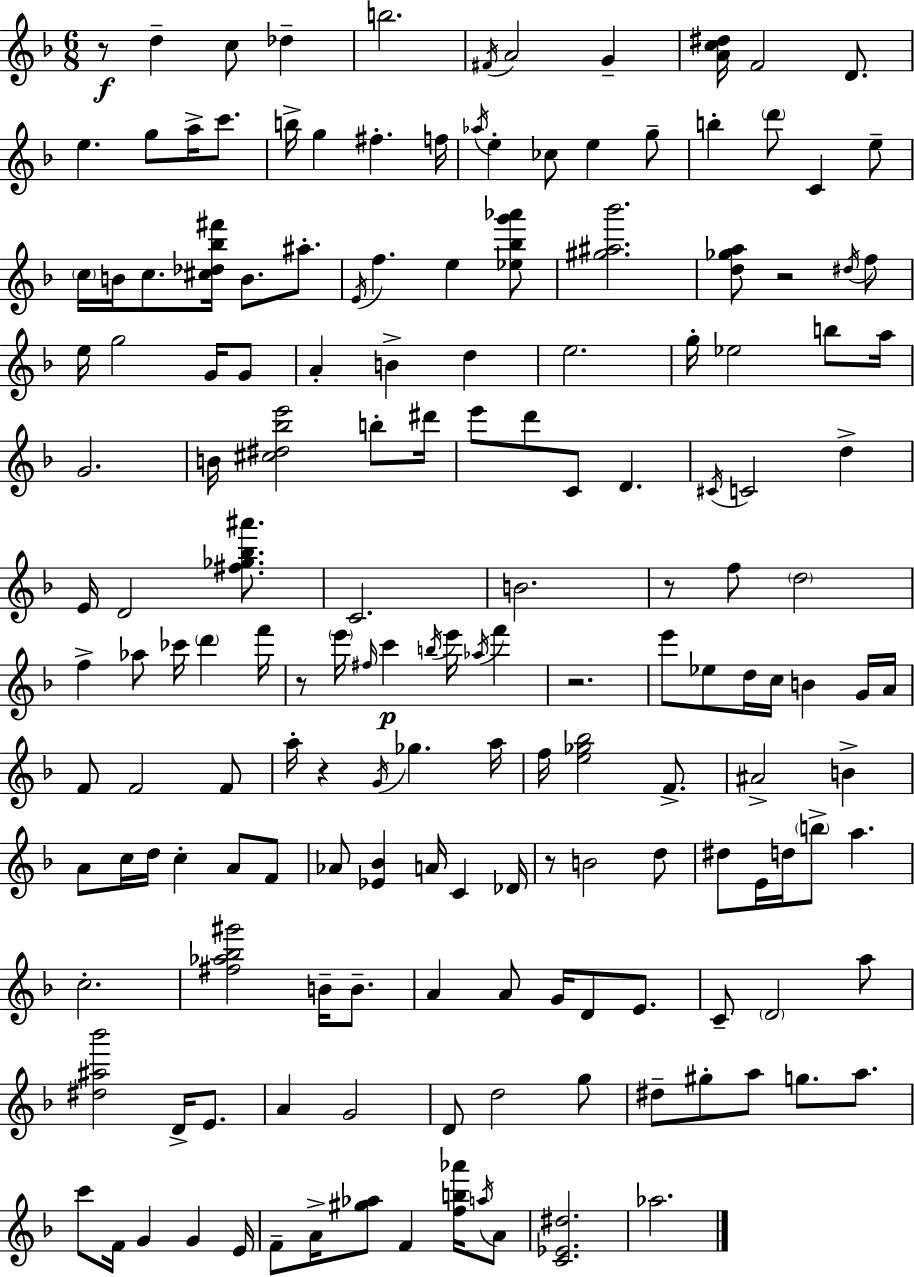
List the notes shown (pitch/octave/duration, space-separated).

R/e D5/q C5/e Db5/q B5/h. {F#4/s} A4/h G4/q [A4,C5,D#5]/s F4/h D4/e. E5/q. G5/e A5/s C6/e. B5/s G5/q F#5/q. F5/s {Ab5/s} E5/q Cb5/e E5/q G5/e B5/q D6/e C4/q E5/e C5/s B4/s C5/e. [C#5,Db5,Bb5,F#6]/s B4/e. A#5/e. {E4/s} F5/q. E5/q [Eb5,Bb5,G6,Ab6]/e [G#5,A#5,Bb6]/h. [D5,Gb5,A5]/e R/h {D#5/s} F5/e E5/s G5/h G4/s G4/e A4/q B4/q D5/q E5/h. G5/s Eb5/h B5/e A5/s G4/h. B4/s [C#5,D#5,Bb5,E6]/h B5/e D#6/s E6/e D6/e C4/e D4/q. {C#4/s} C4/h D5/q E4/s D4/h [F#5,Gb5,Bb5,A#6]/e. C4/h. B4/h. R/e F5/e D5/h F5/q Ab5/e Cb6/s D6/q F6/s R/e E6/s {F#5/s} C6/q {B5/s} E6/s {Ab5/s} F6/q R/h. E6/e Eb5/e D5/s C5/s B4/q G4/s A4/s F4/e F4/h F4/e A5/s R/q {G4/s} Gb5/q. A5/s F5/s [E5,Gb5,Bb5]/h F4/e. A#4/h B4/q A4/e C5/s D5/s C5/q A4/e F4/e Ab4/e [Eb4,Bb4]/q A4/s C4/q Db4/s R/e B4/h D5/e D#5/e E4/s D5/s B5/e A5/q. C5/h. [F#5,Ab5,Bb5,G#6]/h B4/s B4/e. A4/q A4/e G4/s D4/e E4/e. C4/e D4/h A5/e [D#5,A#5,Bb6]/h D4/s E4/e. A4/q G4/h D4/e D5/h G5/e D#5/e G#5/e A5/e G5/e. A5/e. C6/e F4/s G4/q G4/q E4/s F4/e A4/s [G#5,Ab5]/e F4/q [F5,B5,Ab6]/s {A5/s} A4/e [C4,Eb4,D#5]/h. Ab5/h.